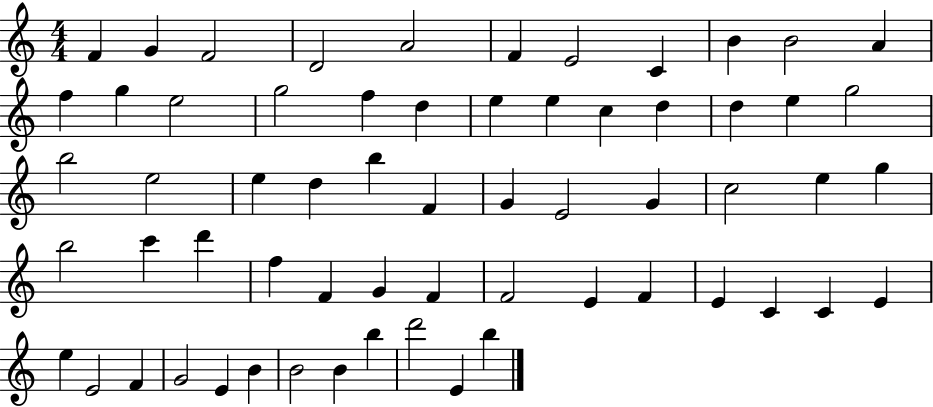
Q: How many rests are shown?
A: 0